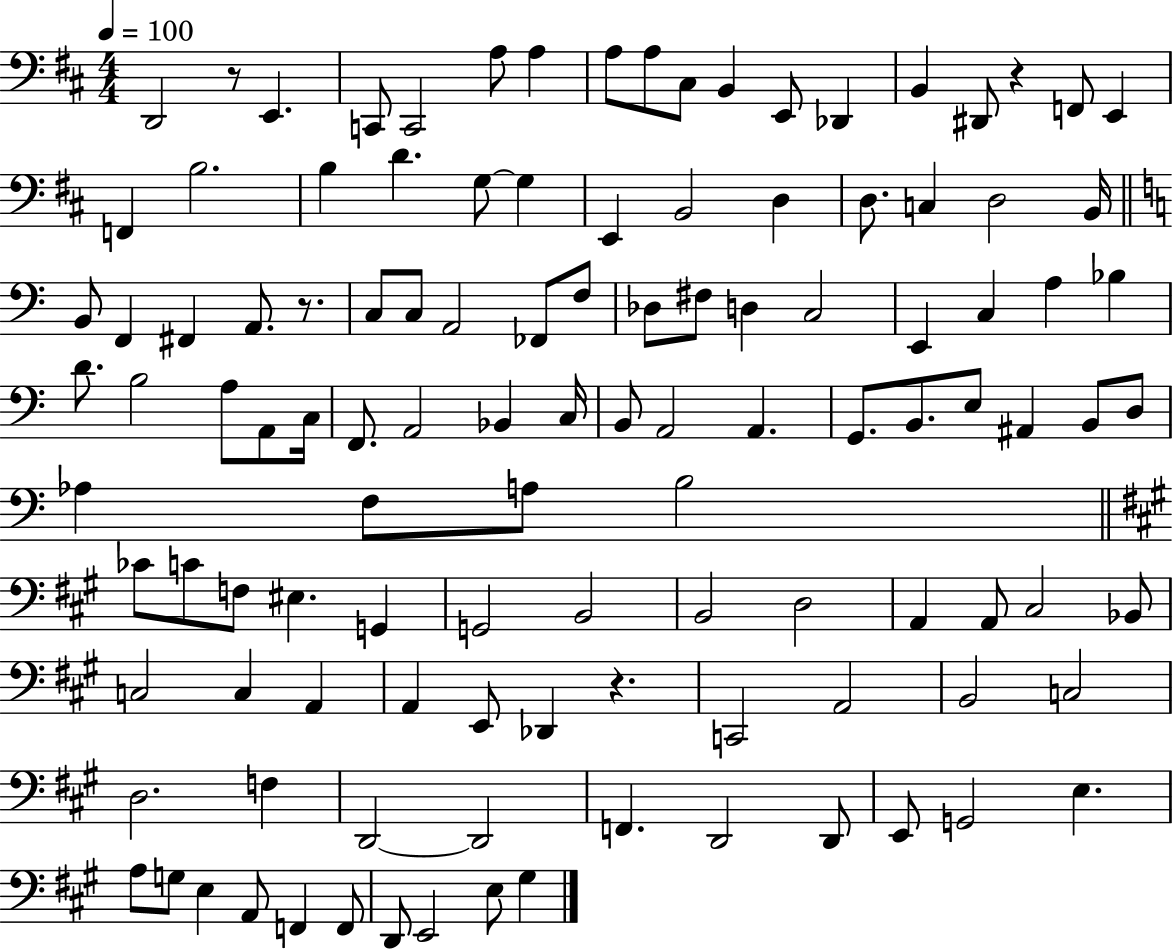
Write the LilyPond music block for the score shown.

{
  \clef bass
  \numericTimeSignature
  \time 4/4
  \key d \major
  \tempo 4 = 100
  d,2 r8 e,4. | c,8 c,2 a8 a4 | a8 a8 cis8 b,4 e,8 des,4 | b,4 dis,8 r4 f,8 e,4 | \break f,4 b2. | b4 d'4. g8~ g4 | e,4 b,2 d4 | d8. c4 d2 b,16 | \break \bar "||" \break \key c \major b,8 f,4 fis,4 a,8. r8. | c8 c8 a,2 fes,8 f8 | des8 fis8 d4 c2 | e,4 c4 a4 bes4 | \break d'8. b2 a8 a,8 c16 | f,8. a,2 bes,4 c16 | b,8 a,2 a,4. | g,8. b,8. e8 ais,4 b,8 d8 | \break aes4 f8 a8 b2 | \bar "||" \break \key a \major ces'8 c'8 f8 eis4. g,4 | g,2 b,2 | b,2 d2 | a,4 a,8 cis2 bes,8 | \break c2 c4 a,4 | a,4 e,8 des,4 r4. | c,2 a,2 | b,2 c2 | \break d2. f4 | d,2~ d,2 | f,4. d,2 d,8 | e,8 g,2 e4. | \break a8 g8 e4 a,8 f,4 f,8 | d,8 e,2 e8 gis4 | \bar "|."
}